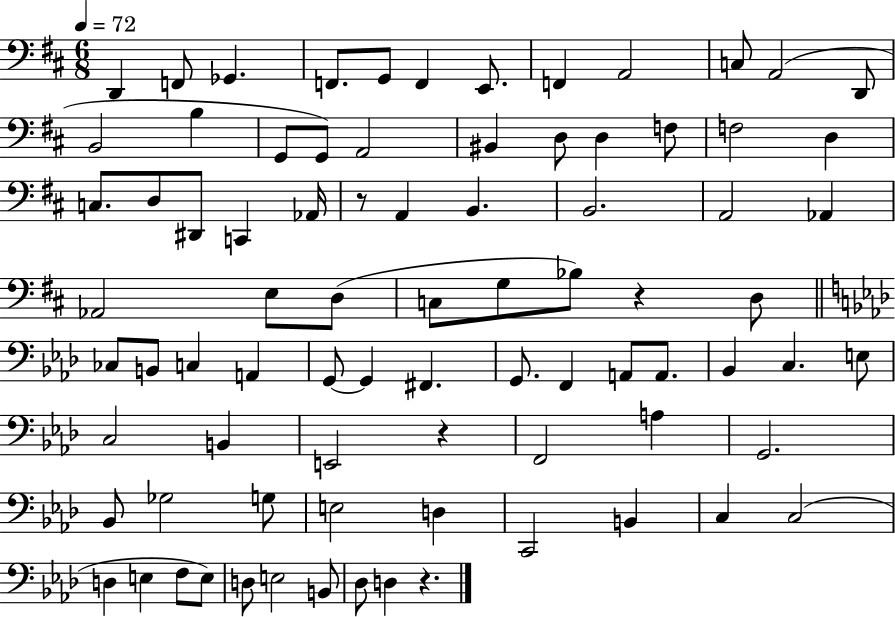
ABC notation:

X:1
T:
M:6/8
L:1/8
Q:1/4=72
K:D clef=bass
D,,2 =F,, _G,,3 | =F,,3/2 G,, =F,,2 E,,3/2 | =F,,2 A,,4 | =C, (A,,4 D,, |
B,,4 B,2 | G,, G,,) A,,4 | ^B,,2 D, D,2 =F, | =F,4 D,2 |
=C,3/2 D, ^D,, =C,,2 _A,,/2 | z A,,2 B,,3 | B,,6 | A,,4 _A,,2 |
_A,,4 E, (D, | =C, G, _B,) z2 D, ||
K:Ab clef=bass
_C, =B,, =C,2 =A,,2 | G,,- G,,2 ^F,,3 | G,,3/2 F,,2 =A,, =A,,3/2 | B,,2 C,3 =E, |
C,4 =B,,2 | =E,,4 z2 | F,,4 =A,2 | G,,6 |
B,, _G,4 =G, | =E,4 =D,2 | C,,4 =B,,2 | C,2 (C,4 |
=D,2 =E,2 F, =E,) | =D, =E,4 =B,, | D, =D,2 z3 |]